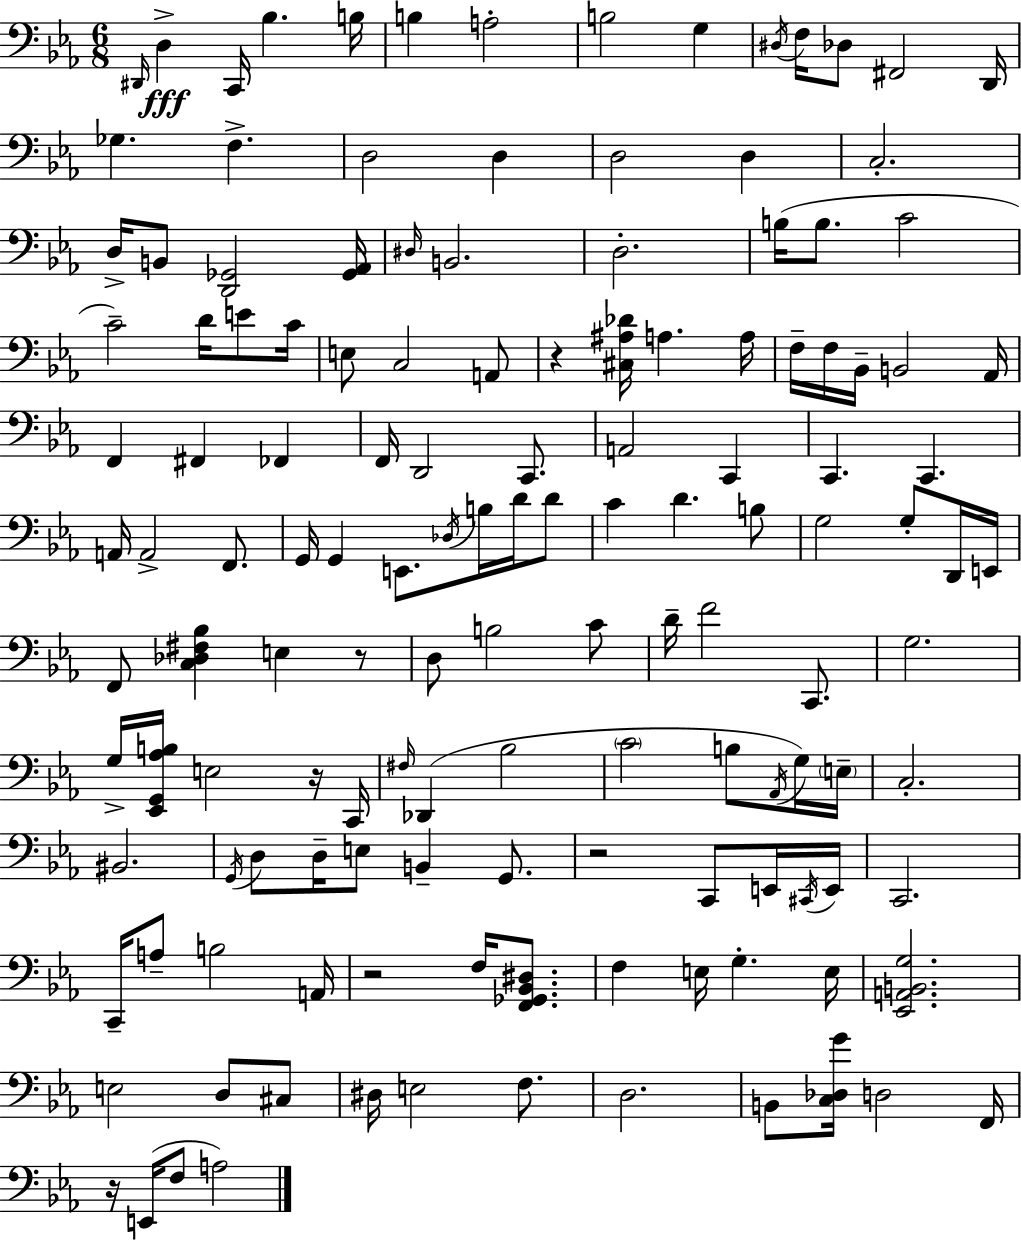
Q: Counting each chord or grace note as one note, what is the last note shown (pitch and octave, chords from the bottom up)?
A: A3